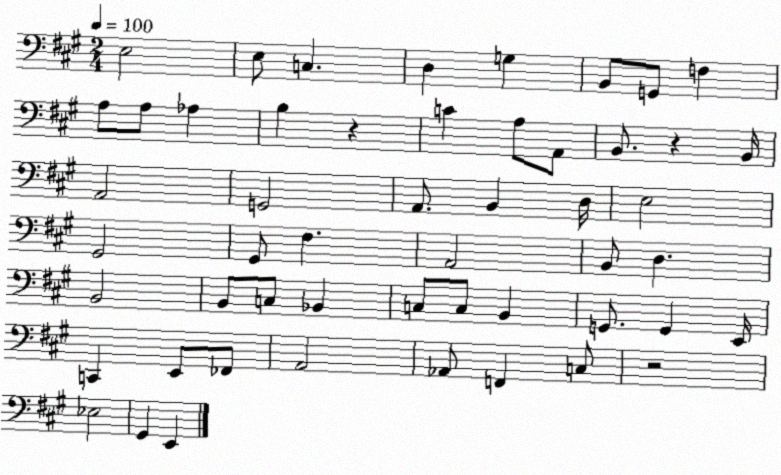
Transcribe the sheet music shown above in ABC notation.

X:1
T:
M:2/4
L:1/8
Q:1/4=100
K:A clef=bass
E,4 | E, =C,3 | D,2 =G,2 | B,, =G,, =F,2 |
A, A, _A,2 | B,2 z2 | =C2 A, A,, | B,,3/2 z2 B,,/2 |
A,,4 | =G,,4 | A,,3/2 B,,2 D,/2 | E,4 |
G,,4 | G,, F,3 | A,,4 | B,, D,3 |
B,,4 | B,, =C, _B,,2 | =C, =C, B,,2 | =G,,3/2 =G,,2 E,,/2 |
=C,,2 E,, _F,, | A,,4 | _A,, =F,,2 =C, | z4 |
_E,4 | G,,2 E,,2 |]